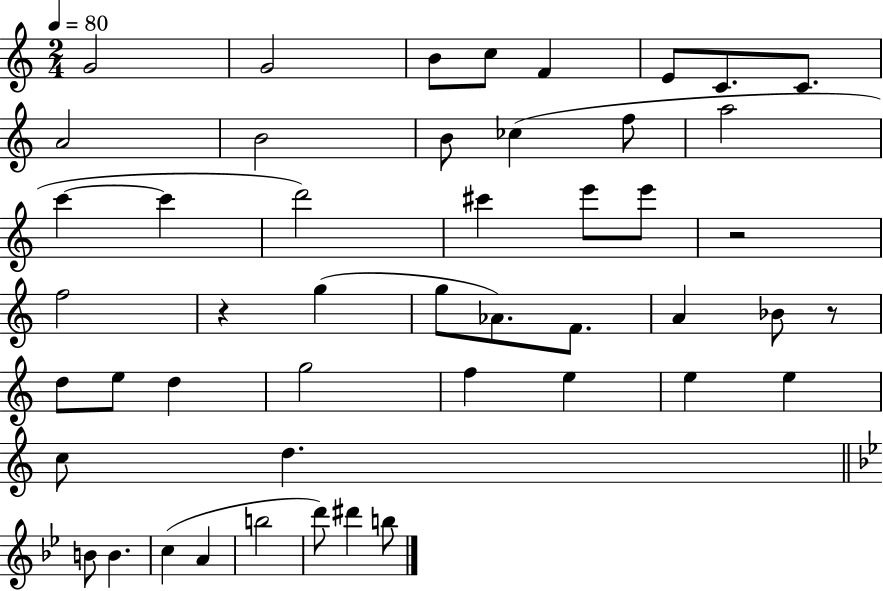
{
  \clef treble
  \numericTimeSignature
  \time 2/4
  \key c \major
  \tempo 4 = 80
  g'2 | g'2 | b'8 c''8 f'4 | e'8 c'8. c'8. | \break a'2 | b'2 | b'8 ces''4( f''8 | a''2 | \break c'''4~ c'''4 | d'''2) | cis'''4 e'''8 e'''8 | r2 | \break f''2 | r4 g''4( | g''8 aes'8.) f'8. | a'4 bes'8 r8 | \break d''8 e''8 d''4 | g''2 | f''4 e''4 | e''4 e''4 | \break c''8 d''4. | \bar "||" \break \key g \minor b'8 b'4. | c''4( a'4 | b''2 | d'''8) dis'''4 b''8 | \break \bar "|."
}